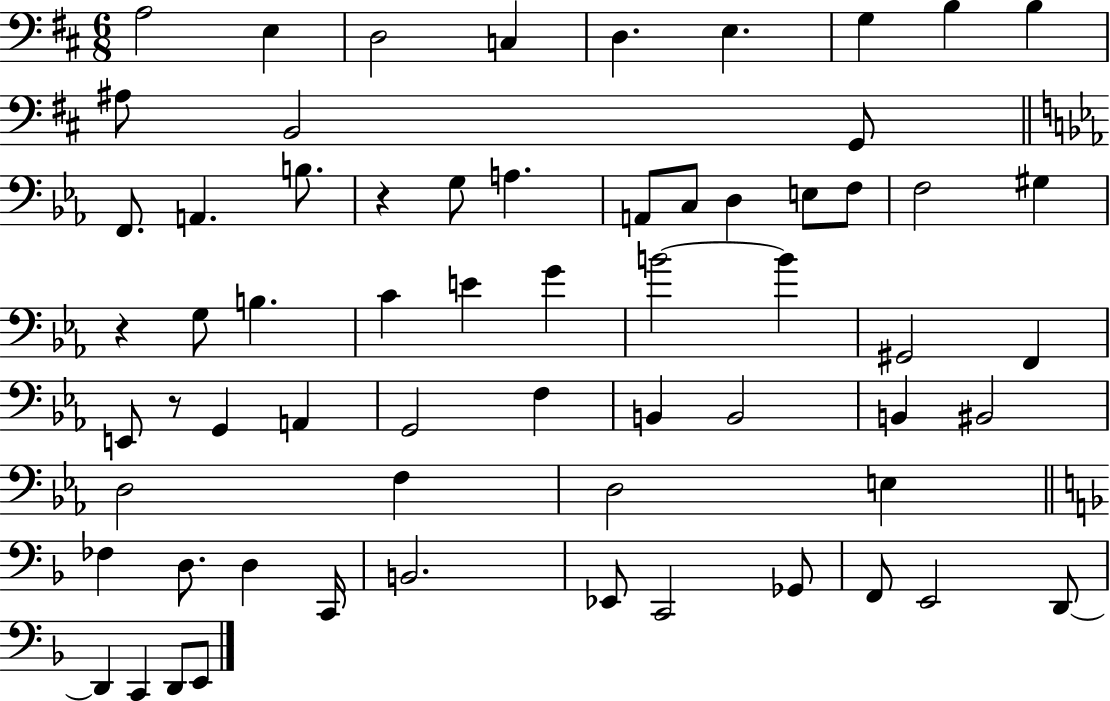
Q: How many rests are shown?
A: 3